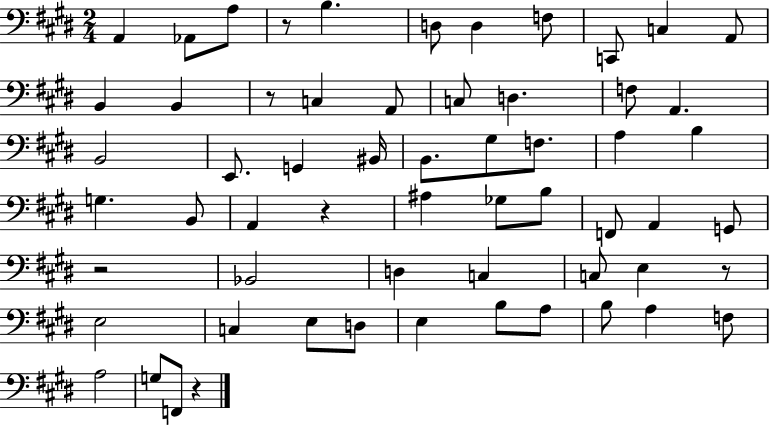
{
  \clef bass
  \numericTimeSignature
  \time 2/4
  \key e \major
  a,4 aes,8 a8 | r8 b4. | d8 d4 f8 | c,8 c4 a,8 | \break b,4 b,4 | r8 c4 a,8 | c8 d4. | f8 a,4. | \break b,2 | e,8. g,4 bis,16 | b,8. gis8 f8. | a4 b4 | \break g4. b,8 | a,4 r4 | ais4 ges8 b8 | f,8 a,4 g,8 | \break r2 | bes,2 | d4 c4 | c8 e4 r8 | \break e2 | c4 e8 d8 | e4 b8 a8 | b8 a4 f8 | \break a2 | g8 f,8 r4 | \bar "|."
}